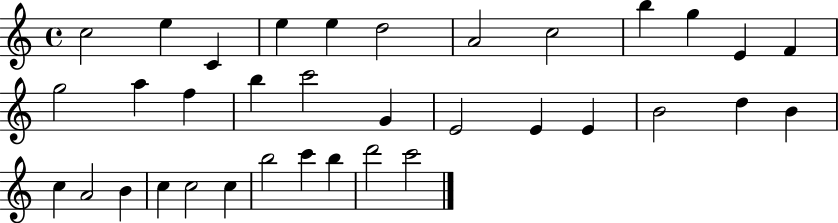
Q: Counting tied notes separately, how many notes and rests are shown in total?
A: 35